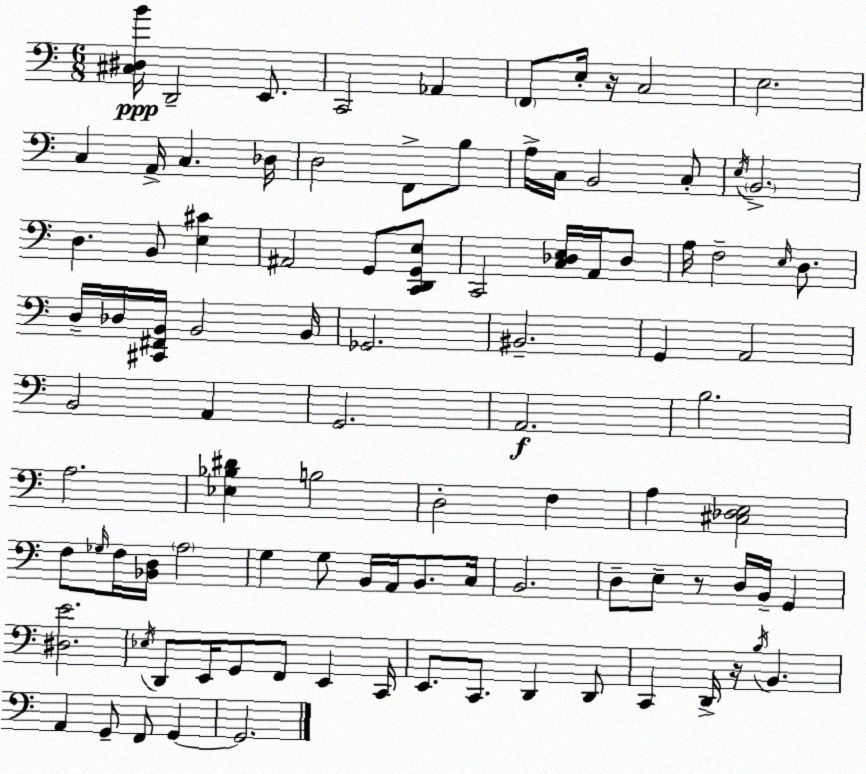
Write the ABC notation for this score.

X:1
T:
M:6/8
L:1/8
K:C clef=bass
!ppp![^C,^D,B]/2 !tenuto!=D,,4 E,,3/2 | C,,4 _A,,2 | F,, .E,/2 z/2 C,4 | E,6 |
C,2 !accent!A,,/2 C,3 _D,/2 | D,4 !accent!F,, B, | !accent!A,/2 C,/2 B,,4 .C, | {/E,/2} !accent!B,,6 |
D,3 B,, [E,^C]2 | ^A,,4 G,, [C,,D,,G,,E,] | C,,4 [C,_D,E,]/2 A,,/2 _D, | A,/2 !tenuto!F,4 {E,/2} D,3/2 |
!tenuto!D,/2 _D,/2 [^C,,^F,,B,,]/2 B,,4 B,,/2 | _G,,6 | !tenuto!^B,,6 | G,,2 A,,4 |
B,,4 A,,2 | G,,6 | !f!A,,6 | B,6 |
A,6 | [_E,_B,^D]2 =B,4 | .D,4 F,2 | A,2 [^C,_D,E,]4 |
F, {_G,/2} F,/2 [_B,,D,]/2 A,4 | G,2 G, B,,/2 A,,/2 B,,3/2 C,/2 | B,,6 | !tenuto!D, !tenuto!E, z D,/2 !tenuto!B,,/2 G,,2 |
[^D,E]6 | {/_E,/2} D,, =E,,/2 G,, F,, =E,,2 C,,/2 | E,,3/2 C,,3/2 D,,2 D,, | C,,2 !accent!D,,/2 z/2 {/B,/2} B,,3 |
A,,2 !tenuto!G,, F,, G,,2- | G,,6 |]